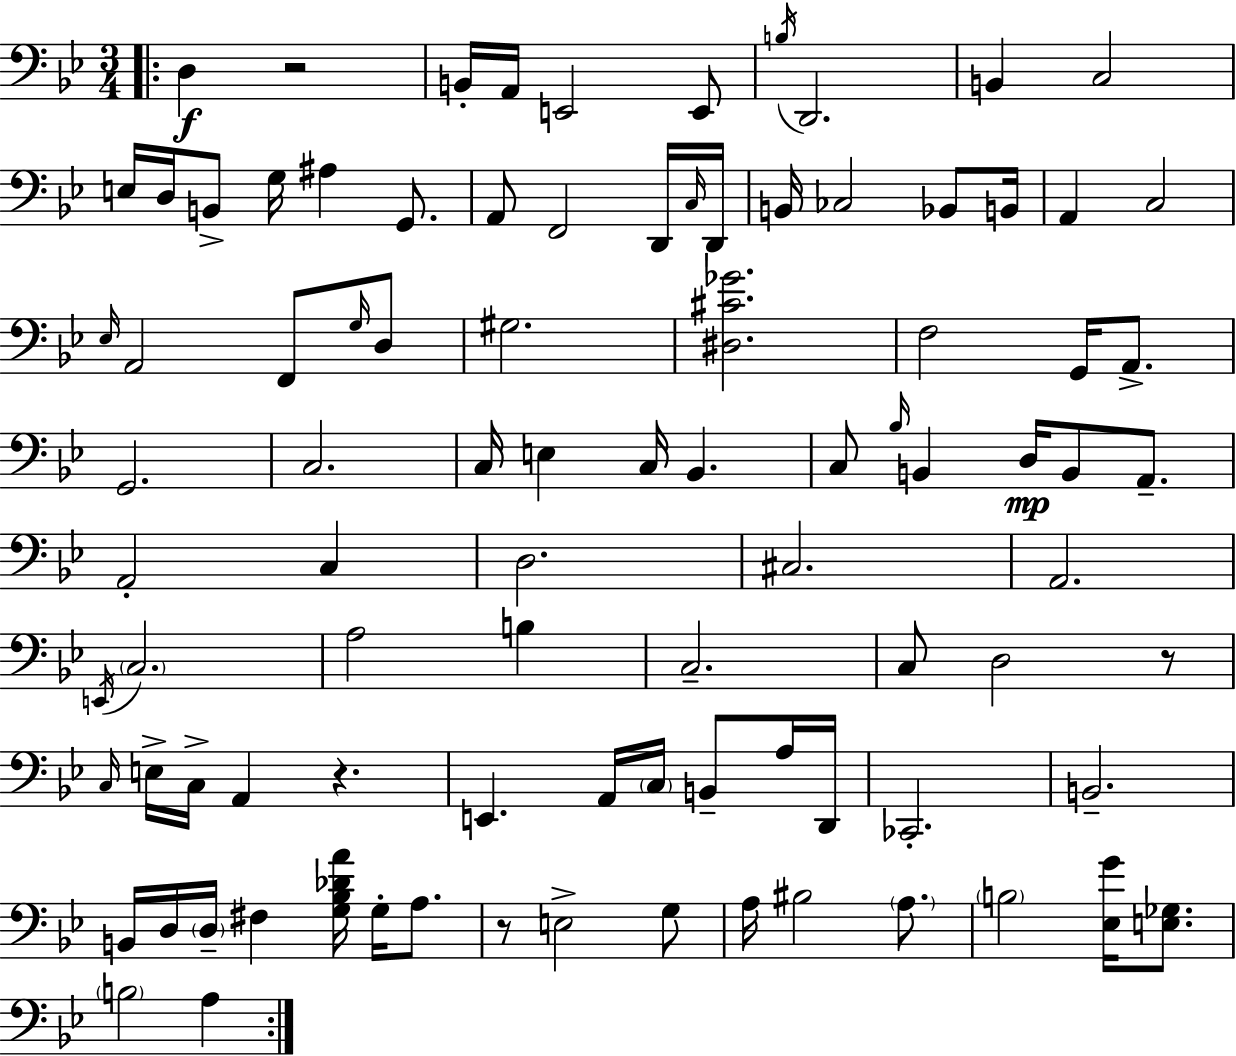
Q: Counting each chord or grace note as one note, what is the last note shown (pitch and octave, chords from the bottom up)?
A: A3